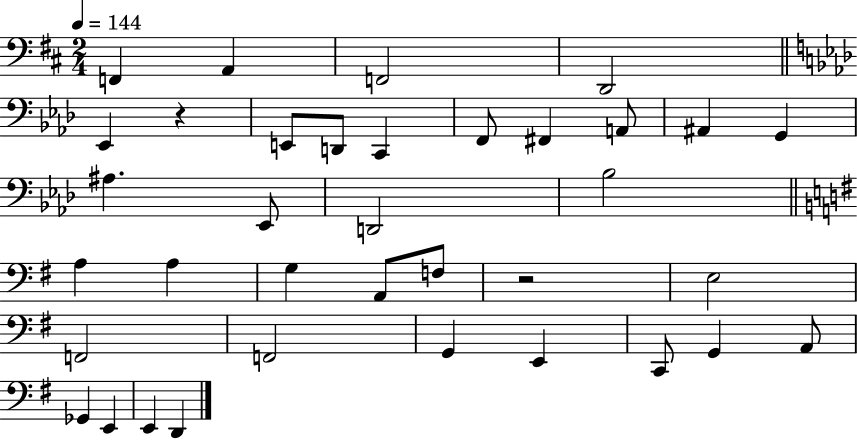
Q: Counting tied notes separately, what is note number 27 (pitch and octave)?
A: E2